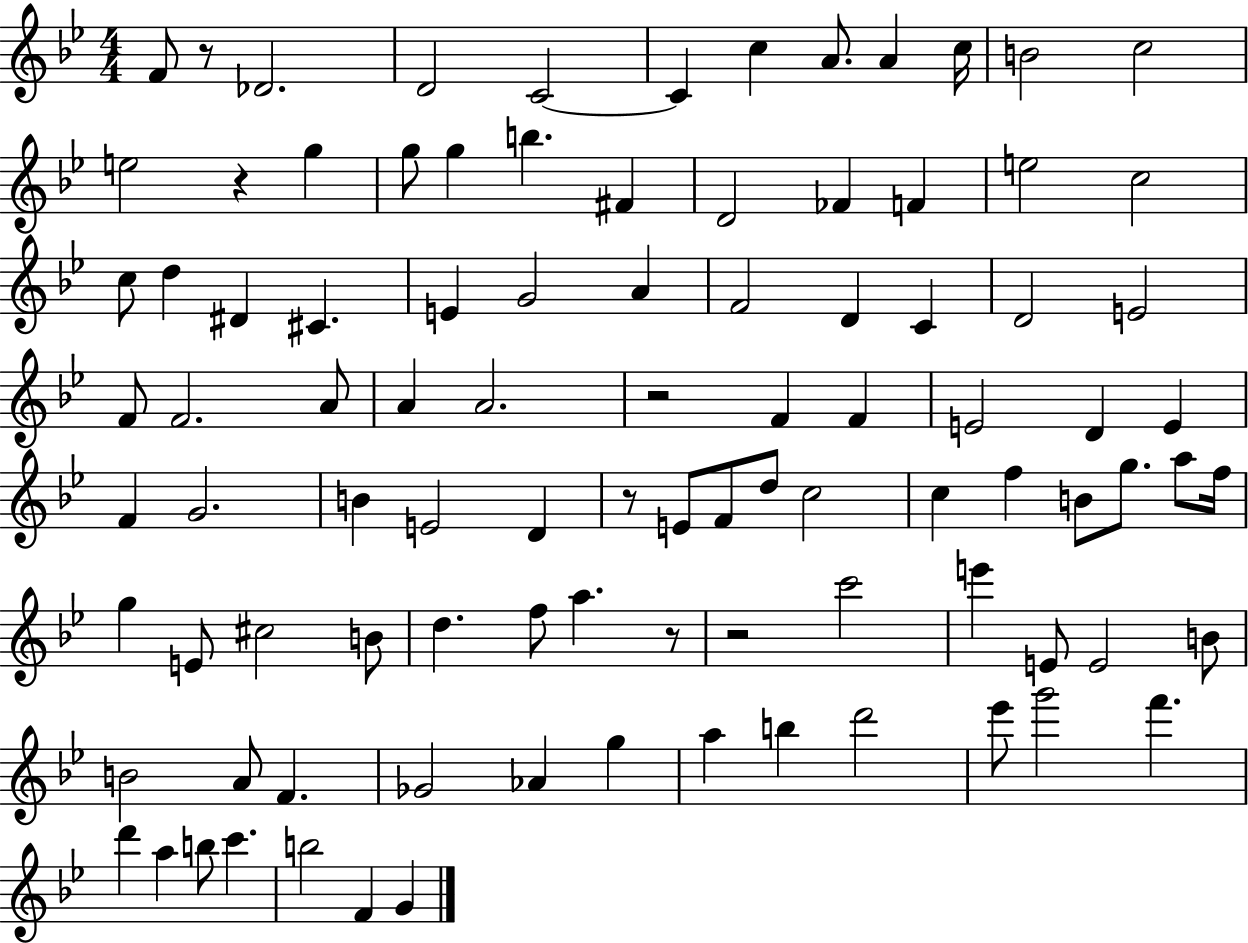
X:1
T:
M:4/4
L:1/8
K:Bb
F z _D6 | D4 C4- | C2 c2 A3/2 A2 c/2 | =B4 c4 |
=e4 z2 g2 | g g2 =b3 ^F2 | D4 _F2 =F2 | =e4 c4 |
c d2 ^D2 ^C3 | =E2 G4 A2 | F4 D2 C2 | D4 =E4 |
F F6 A | A2 A6 | z4 F2 F2 | =E4 D2 =E2 |
F2 G6 | =B2 =E4 D2 | z =E F d c4 | c2 f2 =B g3/2 a f/2 |
g2 =E ^c4 =B | d3 f a3 z | z4 c'4 | =e'2 =E =E4 =B |
=B4 A F3 | _G4 _A2 =g2 | a2 =b2 d'4 | e' g'4 f'3 |
d'2 a2 =b c'3 | =b4 F2 G2 |]